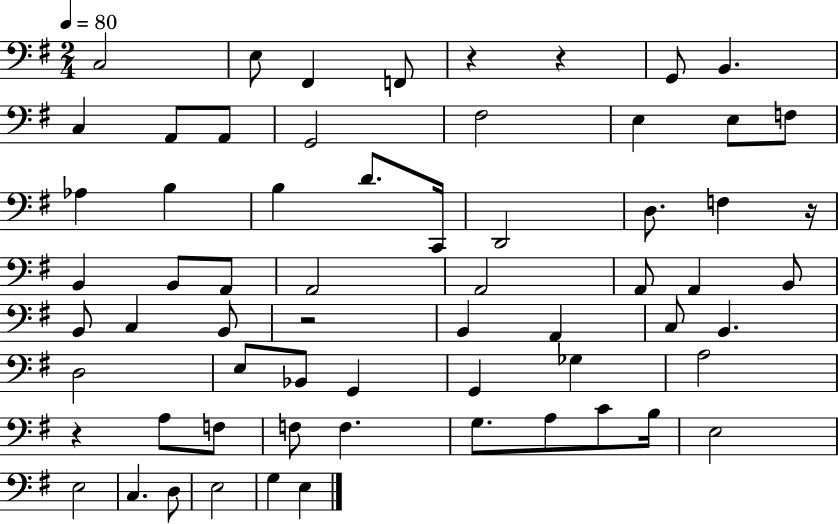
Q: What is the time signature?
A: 2/4